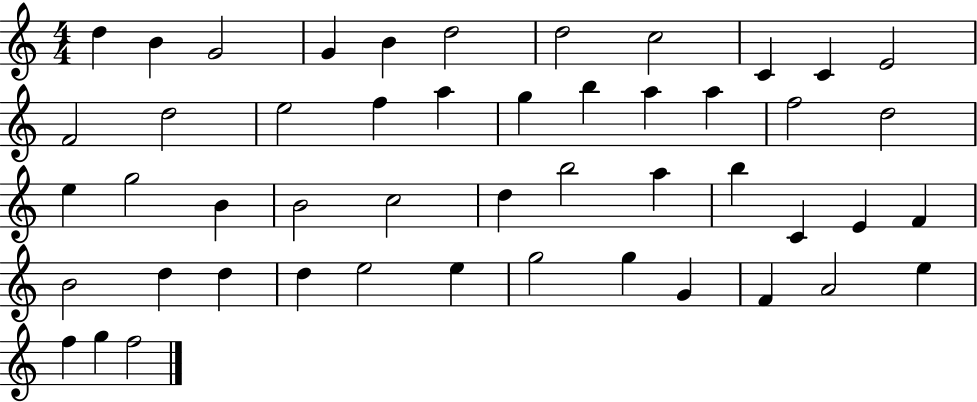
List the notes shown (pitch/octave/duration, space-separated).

D5/q B4/q G4/h G4/q B4/q D5/h D5/h C5/h C4/q C4/q E4/h F4/h D5/h E5/h F5/q A5/q G5/q B5/q A5/q A5/q F5/h D5/h E5/q G5/h B4/q B4/h C5/h D5/q B5/h A5/q B5/q C4/q E4/q F4/q B4/h D5/q D5/q D5/q E5/h E5/q G5/h G5/q G4/q F4/q A4/h E5/q F5/q G5/q F5/h